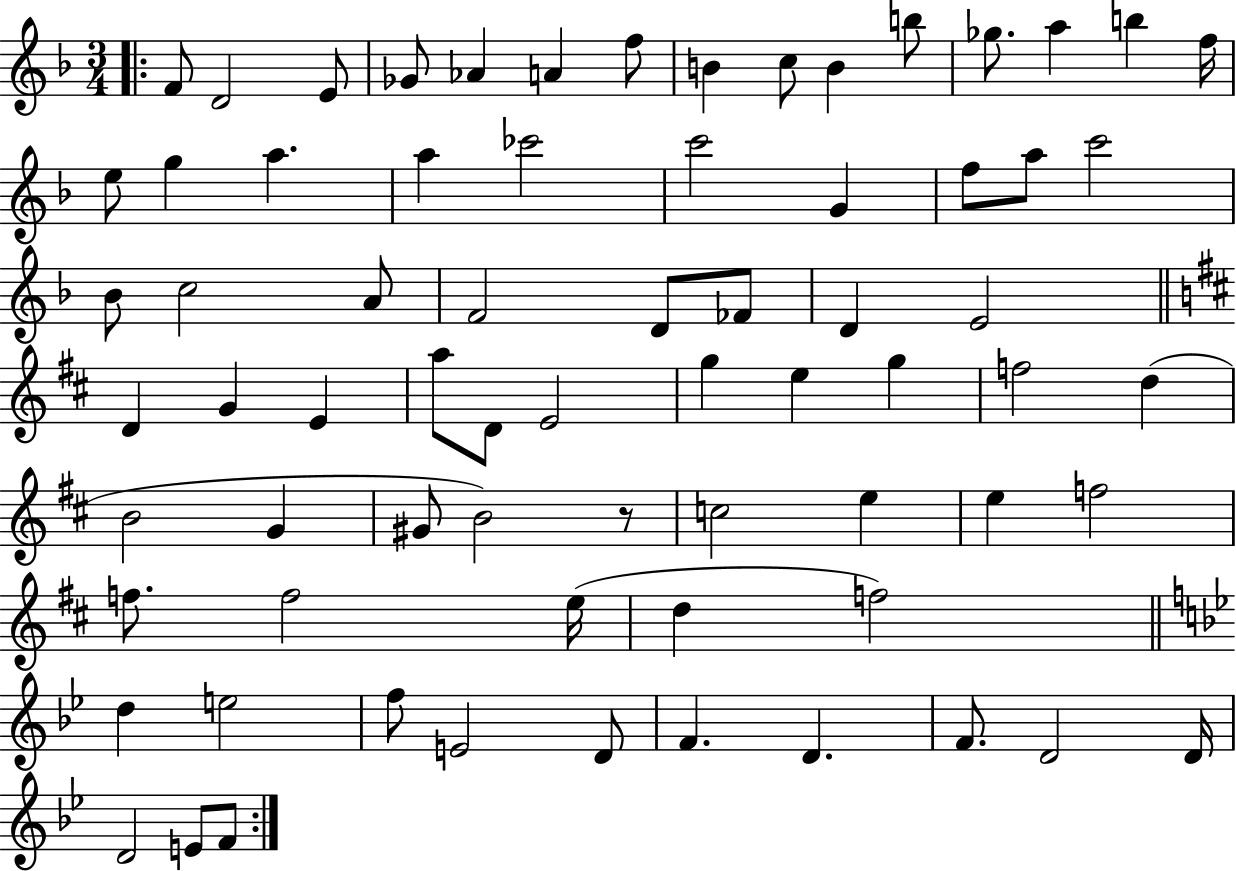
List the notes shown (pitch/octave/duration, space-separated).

F4/e D4/h E4/e Gb4/e Ab4/q A4/q F5/e B4/q C5/e B4/q B5/e Gb5/e. A5/q B5/q F5/s E5/e G5/q A5/q. A5/q Cb6/h C6/h G4/q F5/e A5/e C6/h Bb4/e C5/h A4/e F4/h D4/e Fb4/e D4/q E4/h D4/q G4/q E4/q A5/e D4/e E4/h G5/q E5/q G5/q F5/h D5/q B4/h G4/q G#4/e B4/h R/e C5/h E5/q E5/q F5/h F5/e. F5/h E5/s D5/q F5/h D5/q E5/h F5/e E4/h D4/e F4/q. D4/q. F4/e. D4/h D4/s D4/h E4/e F4/e